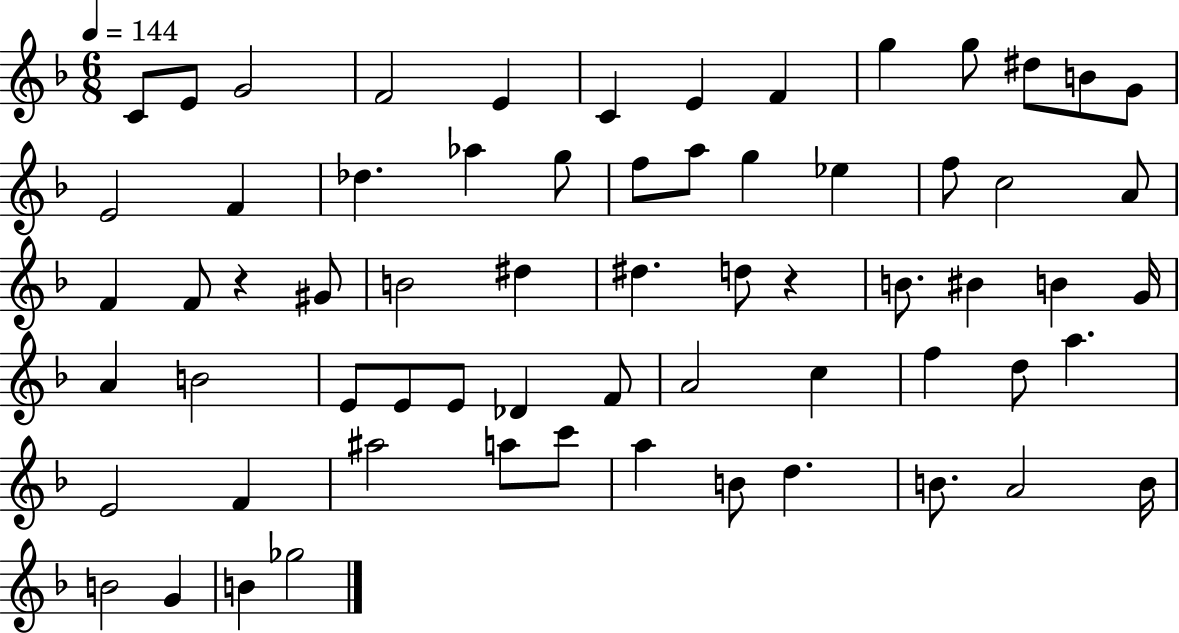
C4/e E4/e G4/h F4/h E4/q C4/q E4/q F4/q G5/q G5/e D#5/e B4/e G4/e E4/h F4/q Db5/q. Ab5/q G5/e F5/e A5/e G5/q Eb5/q F5/e C5/h A4/e F4/q F4/e R/q G#4/e B4/h D#5/q D#5/q. D5/e R/q B4/e. B#4/q B4/q G4/s A4/q B4/h E4/e E4/e E4/e Db4/q F4/e A4/h C5/q F5/q D5/e A5/q. E4/h F4/q A#5/h A5/e C6/e A5/q B4/e D5/q. B4/e. A4/h B4/s B4/h G4/q B4/q Gb5/h